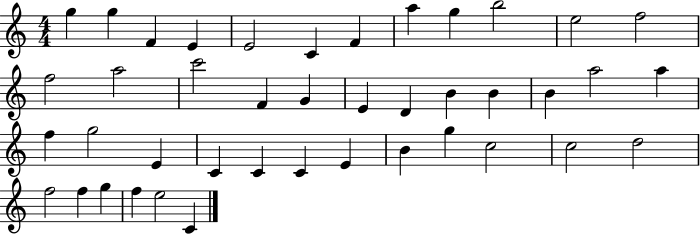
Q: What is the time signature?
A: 4/4